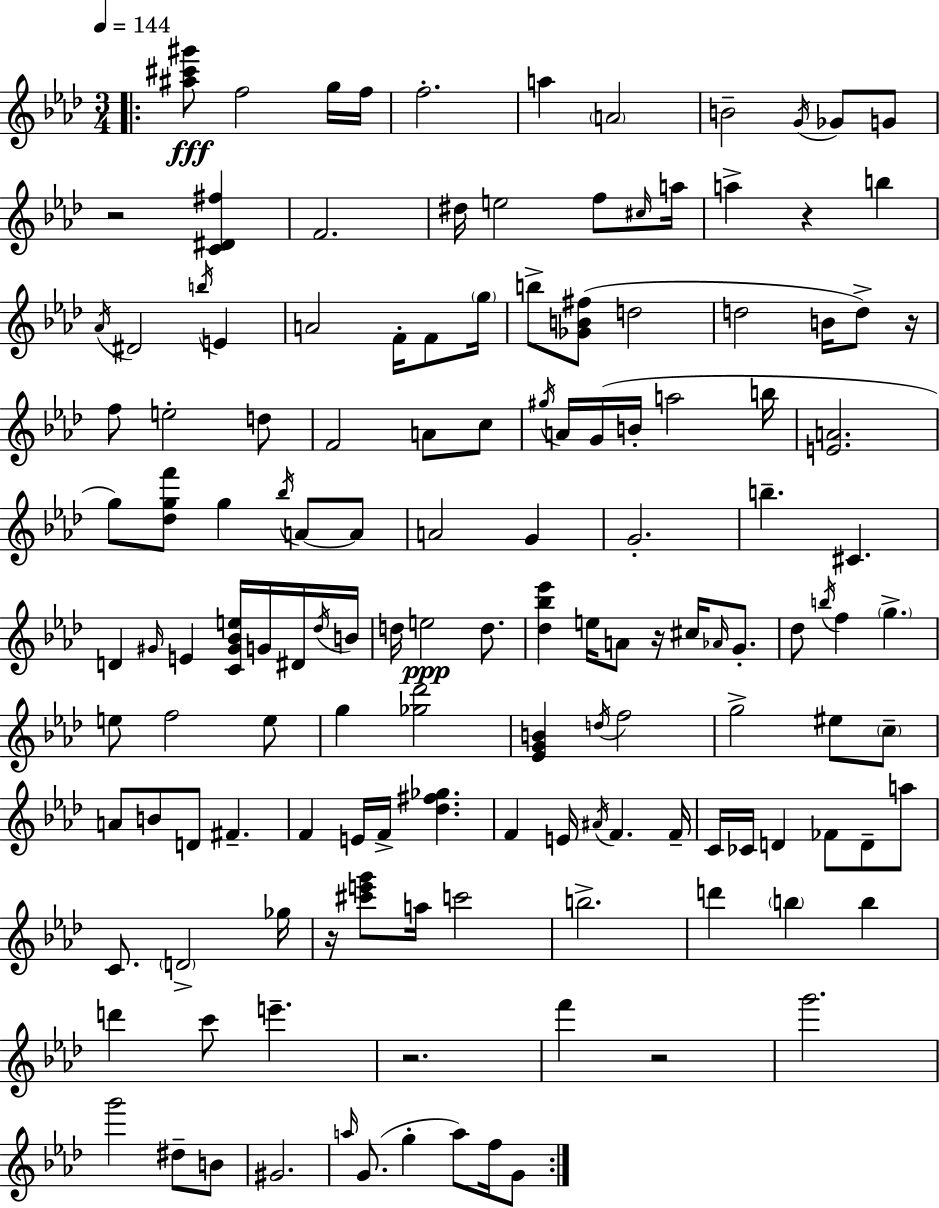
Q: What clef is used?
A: treble